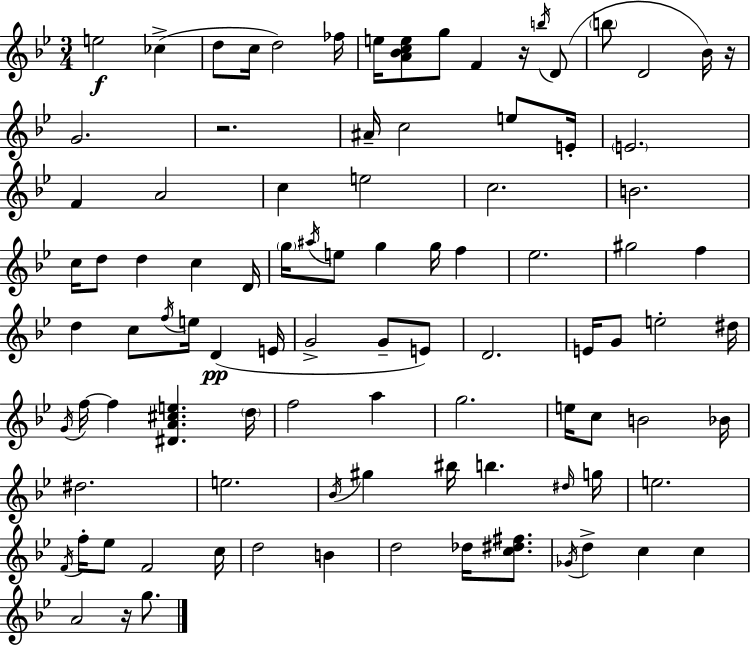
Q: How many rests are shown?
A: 4